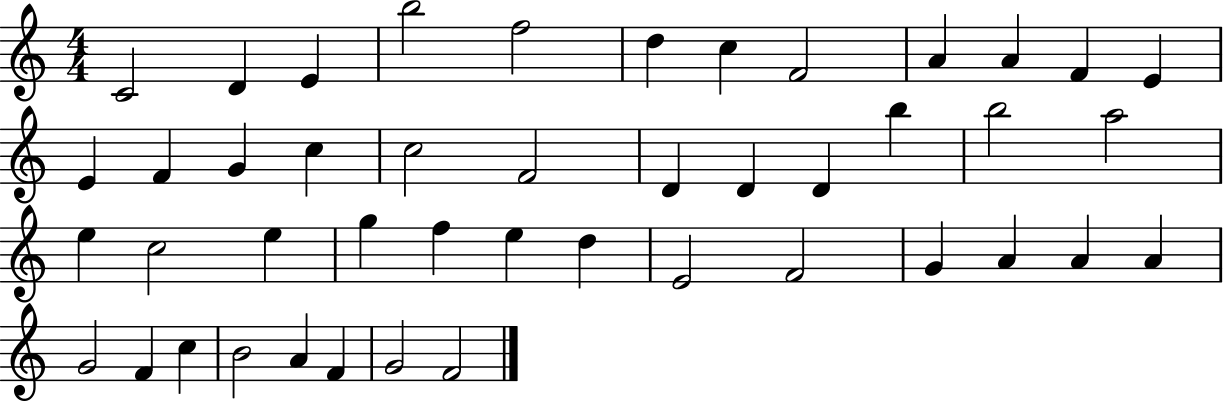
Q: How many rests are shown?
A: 0